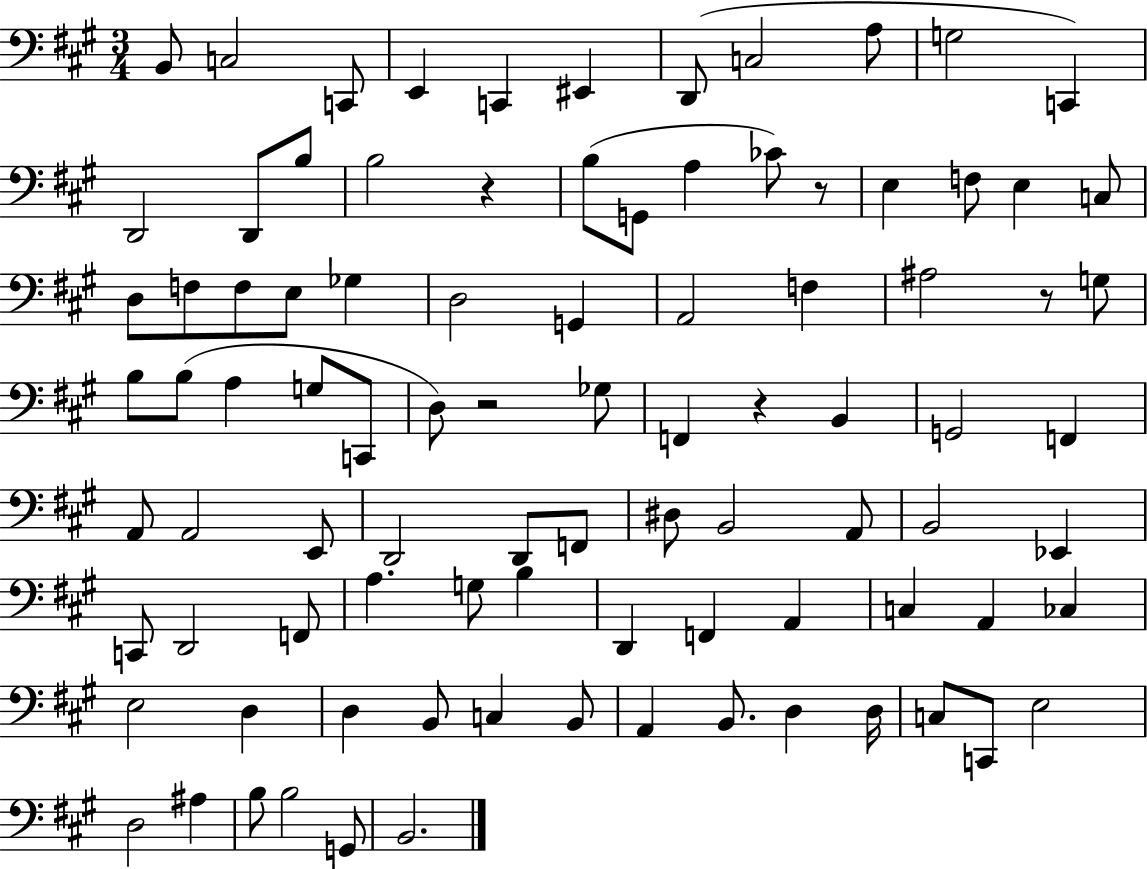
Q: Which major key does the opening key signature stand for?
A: A major